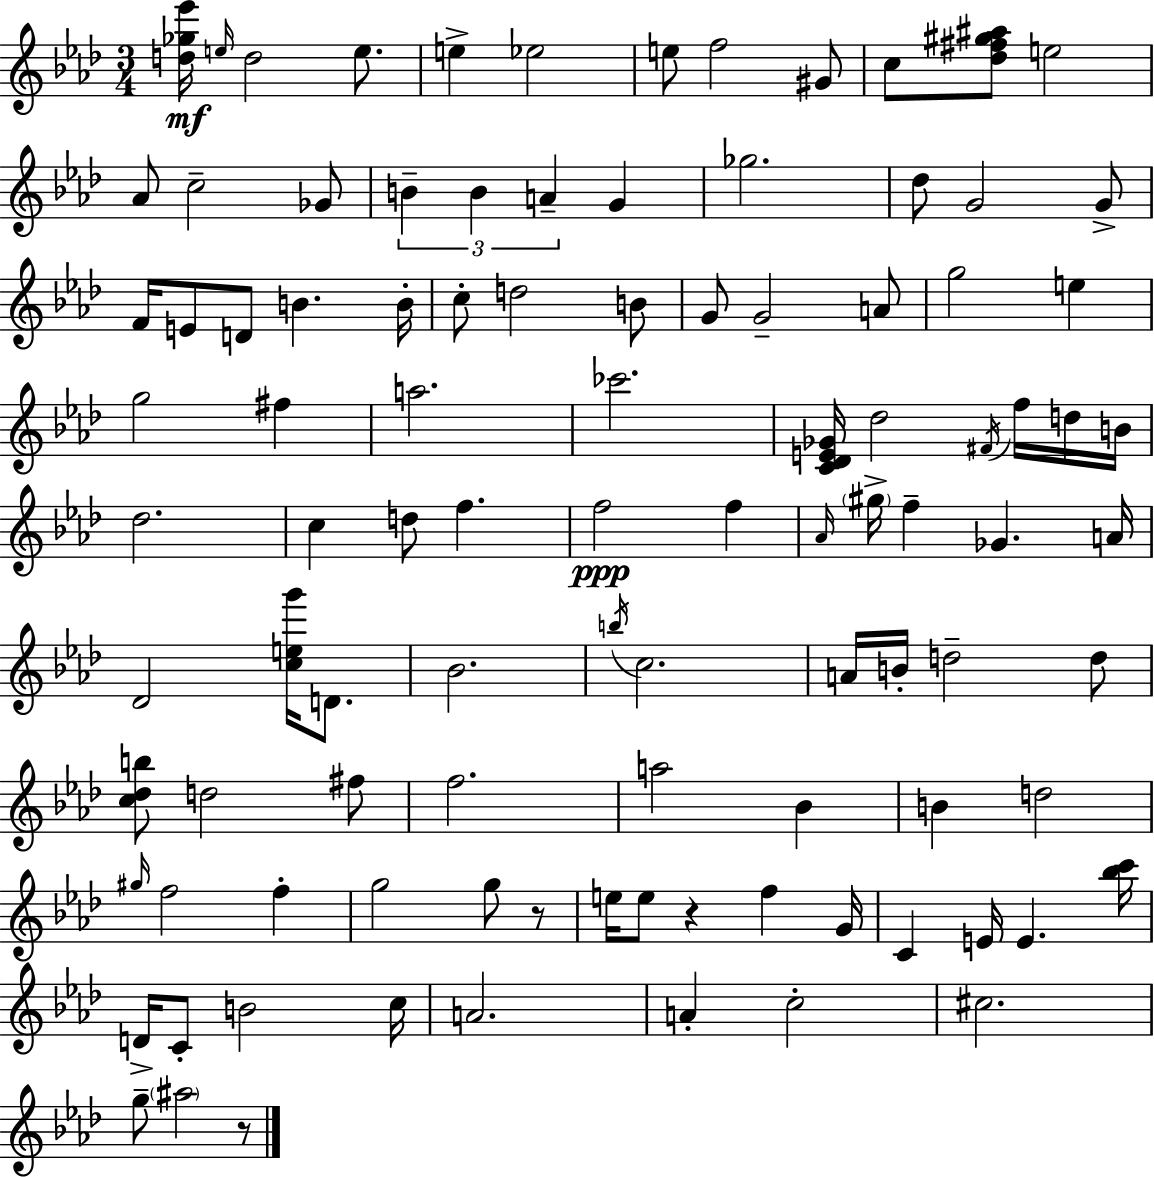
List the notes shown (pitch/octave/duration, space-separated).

[D5,Gb5,Eb6]/s {E5/s} D5/h E5/e. E5/q Eb5/h E5/e F5/h G#4/e C5/e [Db5,F#5,G#5,A#5]/e E5/h Ab4/e C5/h Gb4/e 3(B4/q B4/q A4/q) G4/q Gb5/h. Db5/e G4/h G4/e F4/s E4/e D4/e B4/q. B4/s C5/e D5/h B4/e G4/e G4/h A4/e G5/h E5/q G5/h F#5/q A5/h. Cb6/h. [C4,Db4,E4,Gb4]/s Db5/h {F#4/s} F5/s D5/s B4/s Db5/h. C5/q D5/e F5/q. F5/h F5/q {Ab4/s} G#5/s F5/q Gb4/q. A4/s Db4/h [C5,E5,G6]/s D4/e. Bb4/h. {B5/s} C5/h. A4/s B4/s D5/h D5/e [C5,Db5,B5]/e D5/h F#5/e F5/h. A5/h Bb4/q B4/q D5/h {G#5/s} F5/h F5/q G5/h G5/e R/e E5/s E5/e R/q F5/q G4/s C4/q E4/s E4/q. [Bb5,C6]/s D4/s C4/e B4/h C5/s A4/h. A4/q C5/h C#5/h. G5/e A#5/h R/e